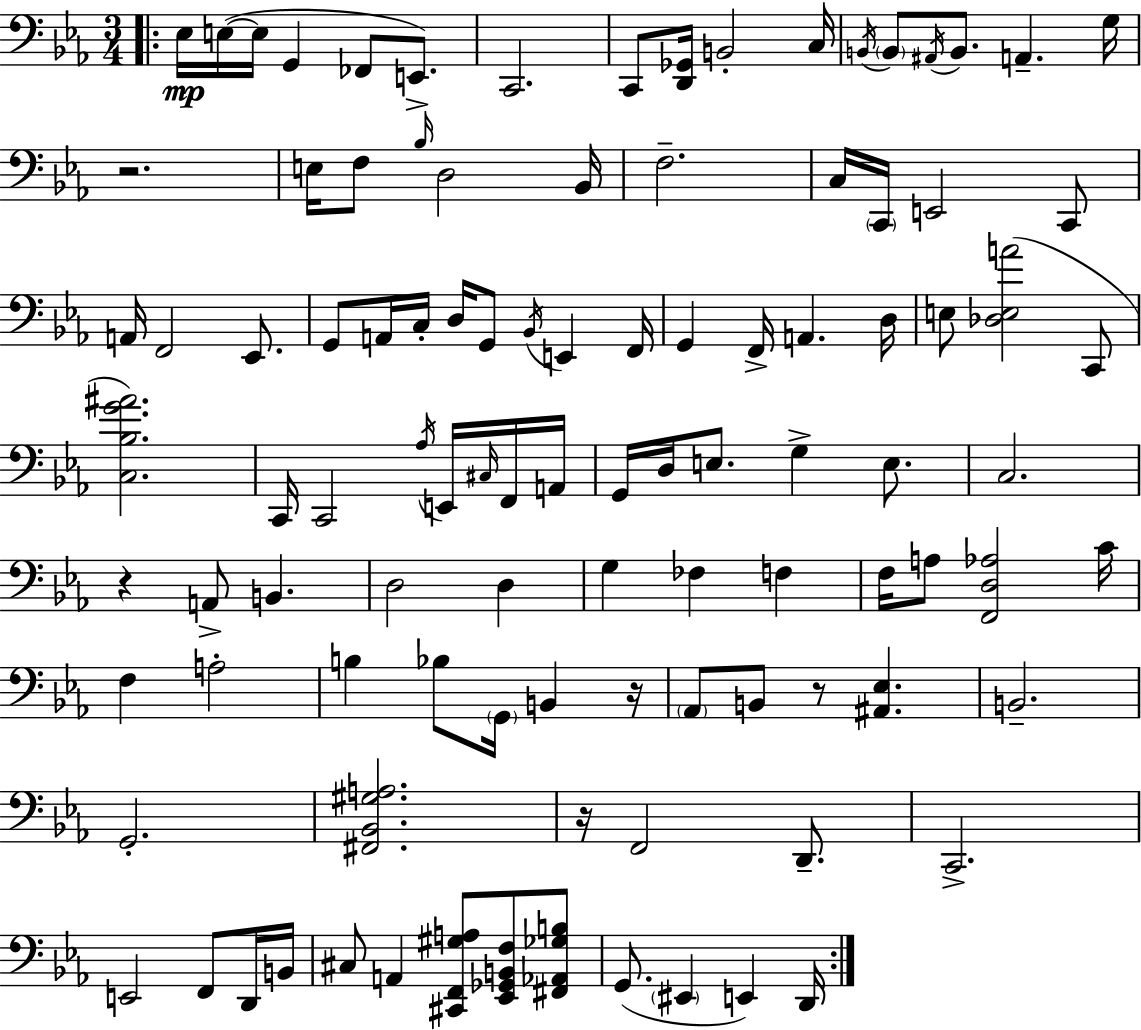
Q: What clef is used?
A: bass